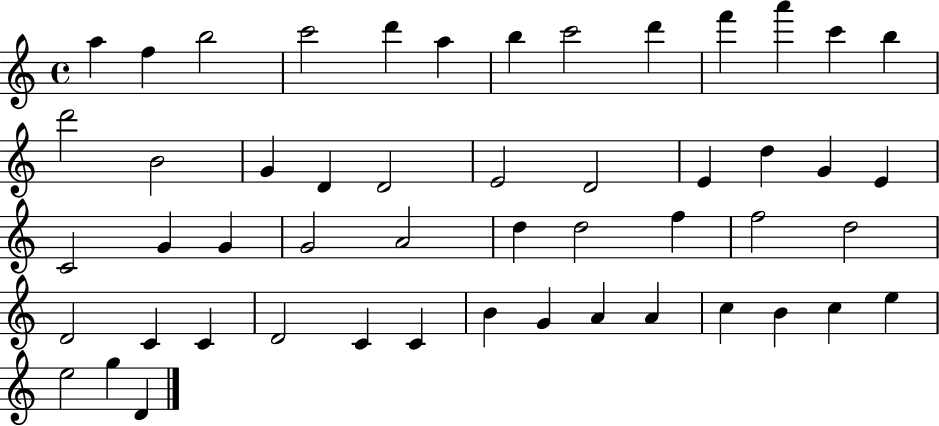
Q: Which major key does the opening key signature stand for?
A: C major